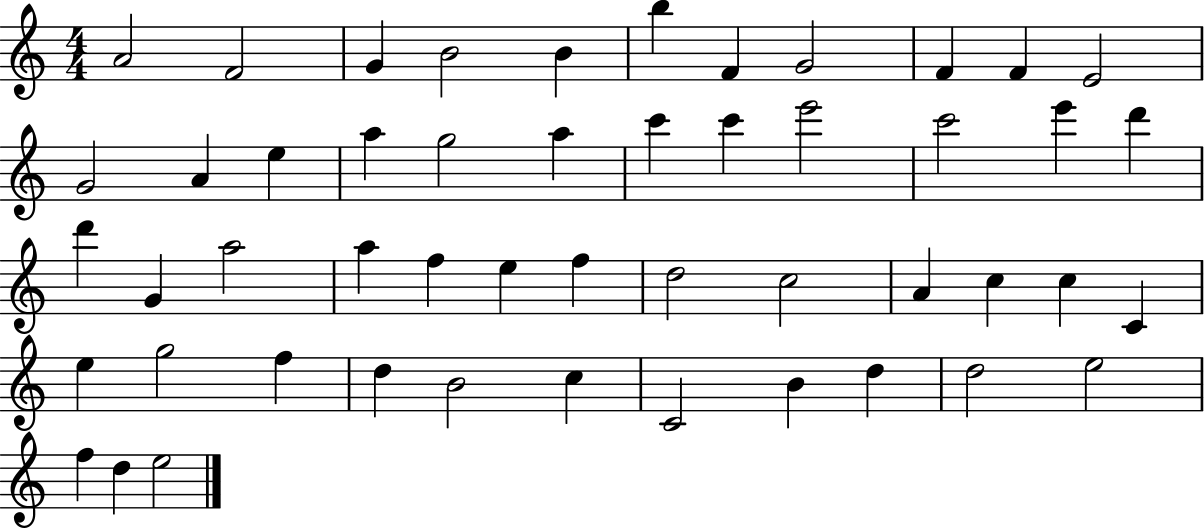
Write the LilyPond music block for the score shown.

{
  \clef treble
  \numericTimeSignature
  \time 4/4
  \key c \major
  a'2 f'2 | g'4 b'2 b'4 | b''4 f'4 g'2 | f'4 f'4 e'2 | \break g'2 a'4 e''4 | a''4 g''2 a''4 | c'''4 c'''4 e'''2 | c'''2 e'''4 d'''4 | \break d'''4 g'4 a''2 | a''4 f''4 e''4 f''4 | d''2 c''2 | a'4 c''4 c''4 c'4 | \break e''4 g''2 f''4 | d''4 b'2 c''4 | c'2 b'4 d''4 | d''2 e''2 | \break f''4 d''4 e''2 | \bar "|."
}